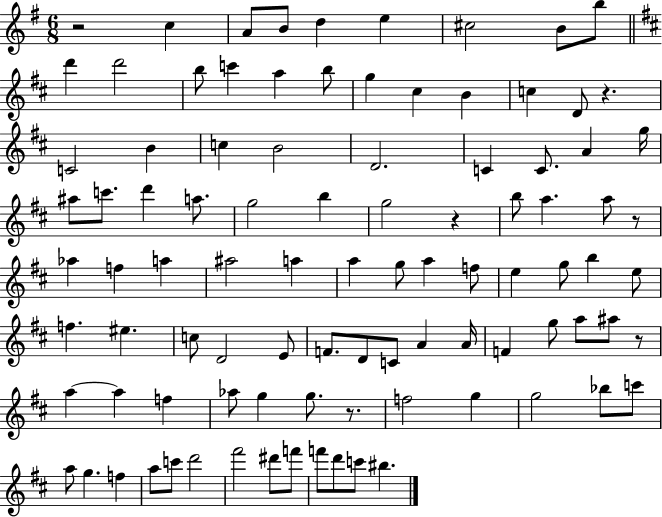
R/h C5/q A4/e B4/e D5/q E5/q C#5/h B4/e B5/e D6/q D6/h B5/e C6/q A5/q B5/e G5/q C#5/q B4/q C5/q D4/e R/q. C4/h B4/q C5/q B4/h D4/h. C4/q C4/e. A4/q G5/s A#5/e C6/e. D6/q A5/e. G5/h B5/q G5/h R/q B5/e A5/q. A5/e R/e Ab5/q F5/q A5/q A#5/h A5/q A5/q G5/e A5/q F5/e E5/q G5/e B5/q E5/e F5/q. E#5/q. C5/e D4/h E4/e F4/e. D4/e C4/e A4/q A4/s F4/q G5/e A5/e A#5/e R/e A5/q A5/q F5/q Ab5/e G5/q G5/e. R/e. F5/h G5/q G5/h Bb5/e C6/e A5/e G5/q. F5/q A5/e C6/e D6/h F#6/h D#6/e F6/e F6/e D6/e C6/e B#5/q.